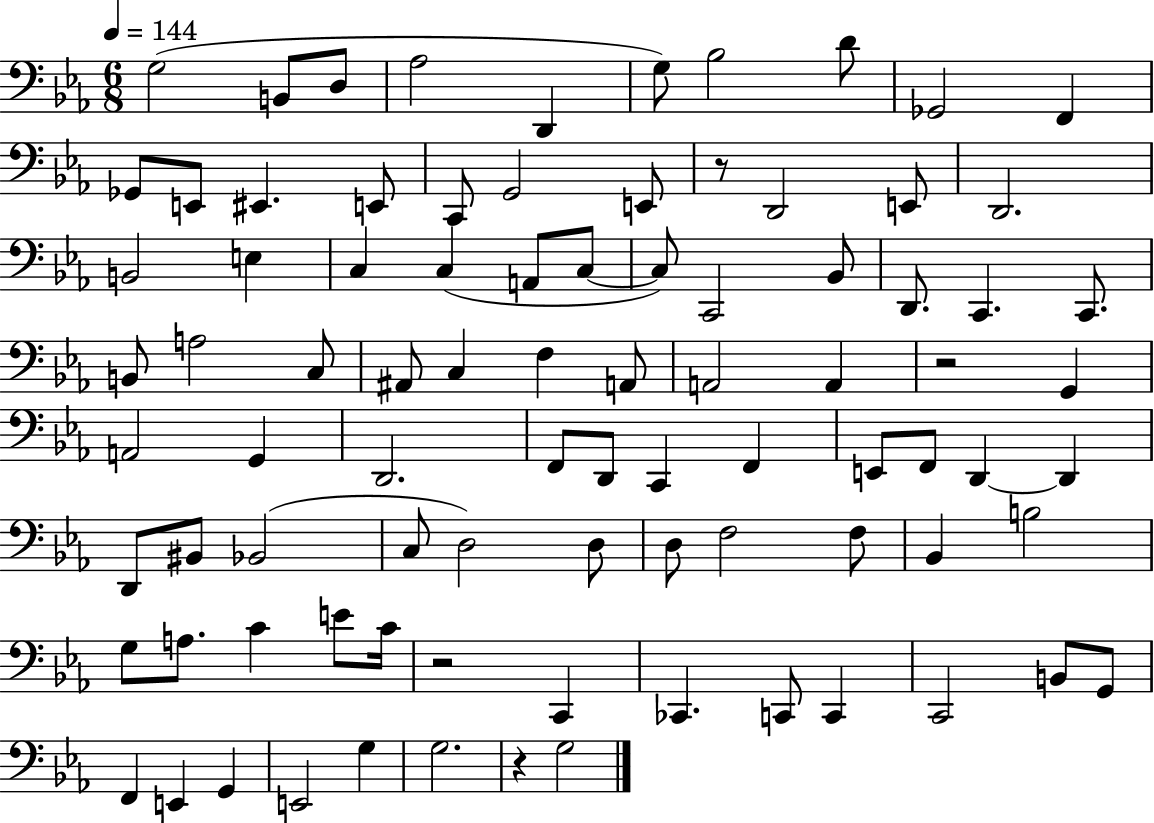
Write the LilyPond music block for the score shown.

{
  \clef bass
  \numericTimeSignature
  \time 6/8
  \key ees \major
  \tempo 4 = 144
  g2( b,8 d8 | aes2 d,4 | g8) bes2 d'8 | ges,2 f,4 | \break ges,8 e,8 eis,4. e,8 | c,8 g,2 e,8 | r8 d,2 e,8 | d,2. | \break b,2 e4 | c4 c4( a,8 c8~ | c8) c,2 bes,8 | d,8. c,4. c,8. | \break b,8 a2 c8 | ais,8 c4 f4 a,8 | a,2 a,4 | r2 g,4 | \break a,2 g,4 | d,2. | f,8 d,8 c,4 f,4 | e,8 f,8 d,4~ d,4 | \break d,8 bis,8 bes,2( | c8 d2) d8 | d8 f2 f8 | bes,4 b2 | \break g8 a8. c'4 e'8 c'16 | r2 c,4 | ces,4. c,8 c,4 | c,2 b,8 g,8 | \break f,4 e,4 g,4 | e,2 g4 | g2. | r4 g2 | \break \bar "|."
}